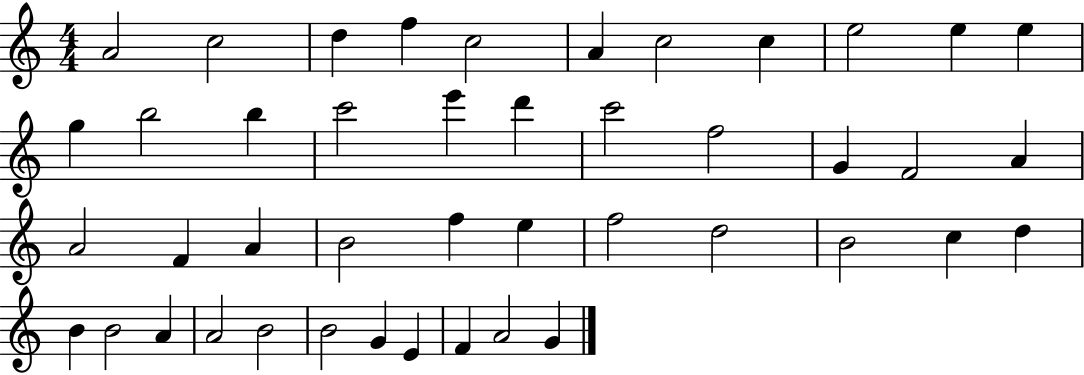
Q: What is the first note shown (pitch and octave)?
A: A4